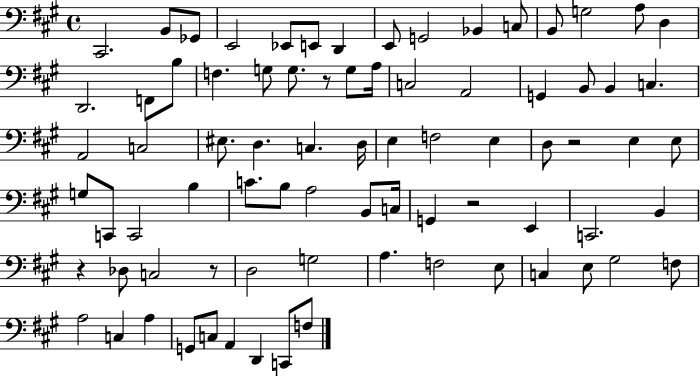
X:1
T:
M:C
L:1/8
K:A clef=bass
C,,6 B,, _G,, | E,,4 _E,, =E,, D,,2 | E,, =G,,4 _B,,2 =C, | B,, =G,4 A, D,2 |
D,,6 =F,, B, | =F,3 =G, =G,3/2 z =G, A,/2 | =C,4 A,,4 | =G,,2 B,, B,,2 =C,3 |
A,,4 =C,4 | ^E,3/2 D,3 =C,3 D,/2 | E,2 =F,4 E,2 | D, z4 E,2 E, |
=G, =C,, =C,,4 B,2 | =C3/2 B, A,4 B,, =C,/2 | =G,,2 z4 E,,2 | =C,,6 B,,2 |
z2 _D, =C,4 z | D,4 =G,4 | A,3 =F,4 E, | =C,2 E, G,4 =F, |
A,4 =C,2 A,2 | =G,, =C, A,,2 D,,2 =C,, =F, |]